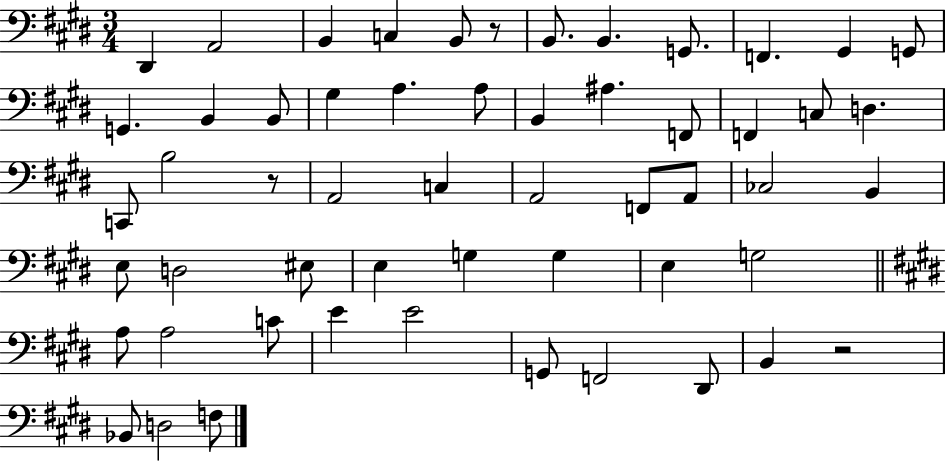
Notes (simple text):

D#2/q A2/h B2/q C3/q B2/e R/e B2/e. B2/q. G2/e. F2/q. G#2/q G2/e G2/q. B2/q B2/e G#3/q A3/q. A3/e B2/q A#3/q. F2/e F2/q C3/e D3/q. C2/e B3/h R/e A2/h C3/q A2/h F2/e A2/e Cb3/h B2/q E3/e D3/h E#3/e E3/q G3/q G3/q E3/q G3/h A3/e A3/h C4/e E4/q E4/h G2/e F2/h D#2/e B2/q R/h Bb2/e D3/h F3/e